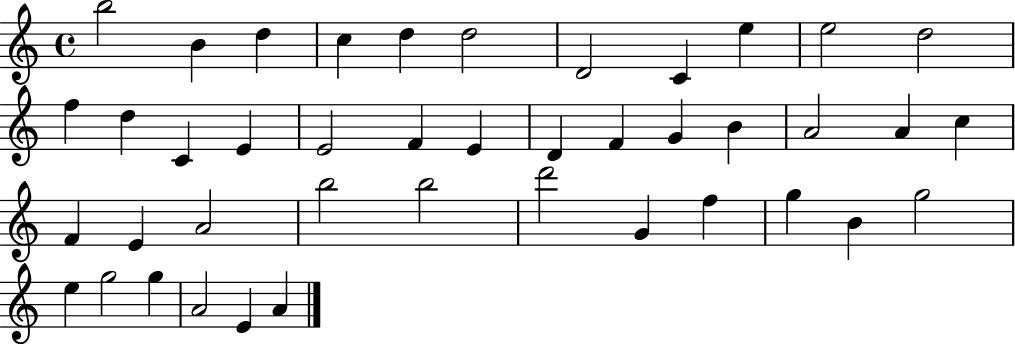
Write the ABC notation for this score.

X:1
T:
M:C
L:1/8
K:C
b4 B2 d2 | c2 d2 d4 | D4 C2 e2 | e4 d4 |
f2 d2 C2 E2 | E4 F2 E2 | D2 F2 G2 B2 | A4 A2 c2 |
F2 E2 A4 | b4 b4 | d'4 G2 f2 | g2 B2 g4 |
e2 g4 g2 | A4 E2 A2 |]